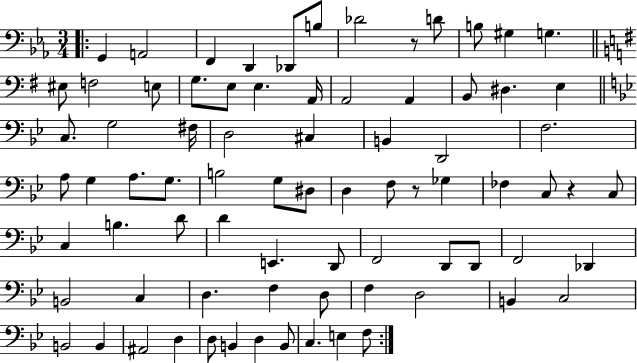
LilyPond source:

{
  \clef bass
  \numericTimeSignature
  \time 3/4
  \key ees \major
  \repeat volta 2 { \bar ".|:" g,4 a,2 | f,4 d,4 des,8 b8 | des'2 r8 d'8 | b8 gis4 g4. | \break \bar "||" \break \key e \minor eis8 f2 e8 | g8. e8 e4. a,16 | a,2 a,4 | b,8 dis4. e4 | \break \bar "||" \break \key bes \major c8. g2 fis16 | d2 cis4 | b,4 d,2 | f2. | \break a8 g4 a8. g8. | b2 g8 dis8 | d4 f8 r8 ges4 | fes4 c8 r4 c8 | \break c4 b4. d'8 | d'4 e,4. d,8 | f,2 d,8 d,8 | f,2 des,4 | \break b,2 c4 | d4. f4 d8 | f4 d2 | b,4 c2 | \break b,2 b,4 | ais,2 d4 | d8 b,4 d4 b,8 | c4. e4 f8 | \break }
}